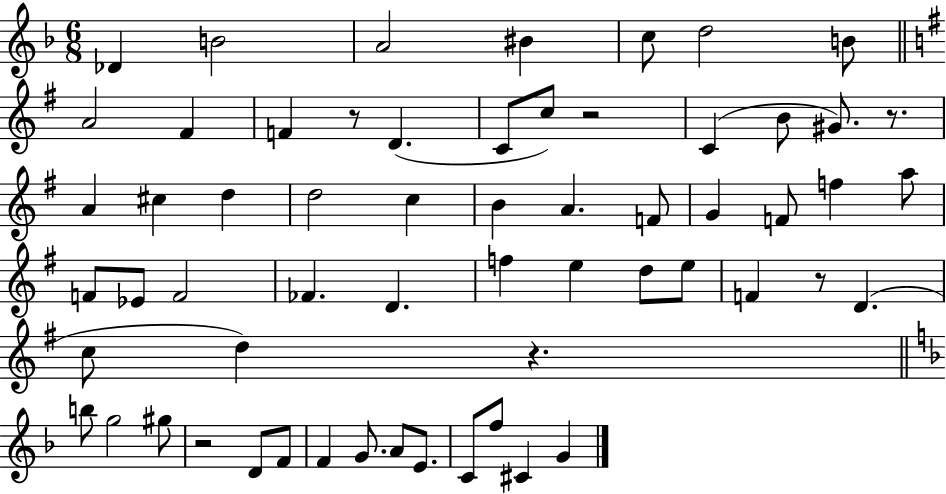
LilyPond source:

{
  \clef treble
  \numericTimeSignature
  \time 6/8
  \key f \major
  des'4 b'2 | a'2 bis'4 | c''8 d''2 b'8 | \bar "||" \break \key e \minor a'2 fis'4 | f'4 r8 d'4.( | c'8 c''8) r2 | c'4( b'8 gis'8.) r8. | \break a'4 cis''4 d''4 | d''2 c''4 | b'4 a'4. f'8 | g'4 f'8 f''4 a''8 | \break f'8 ees'8 f'2 | fes'4. d'4. | f''4 e''4 d''8 e''8 | f'4 r8 d'4.( | \break c''8 d''4) r4. | \bar "||" \break \key d \minor b''8 g''2 gis''8 | r2 d'8 f'8 | f'4 g'8. a'8 e'8. | c'8 f''8 cis'4 g'4 | \break \bar "|."
}